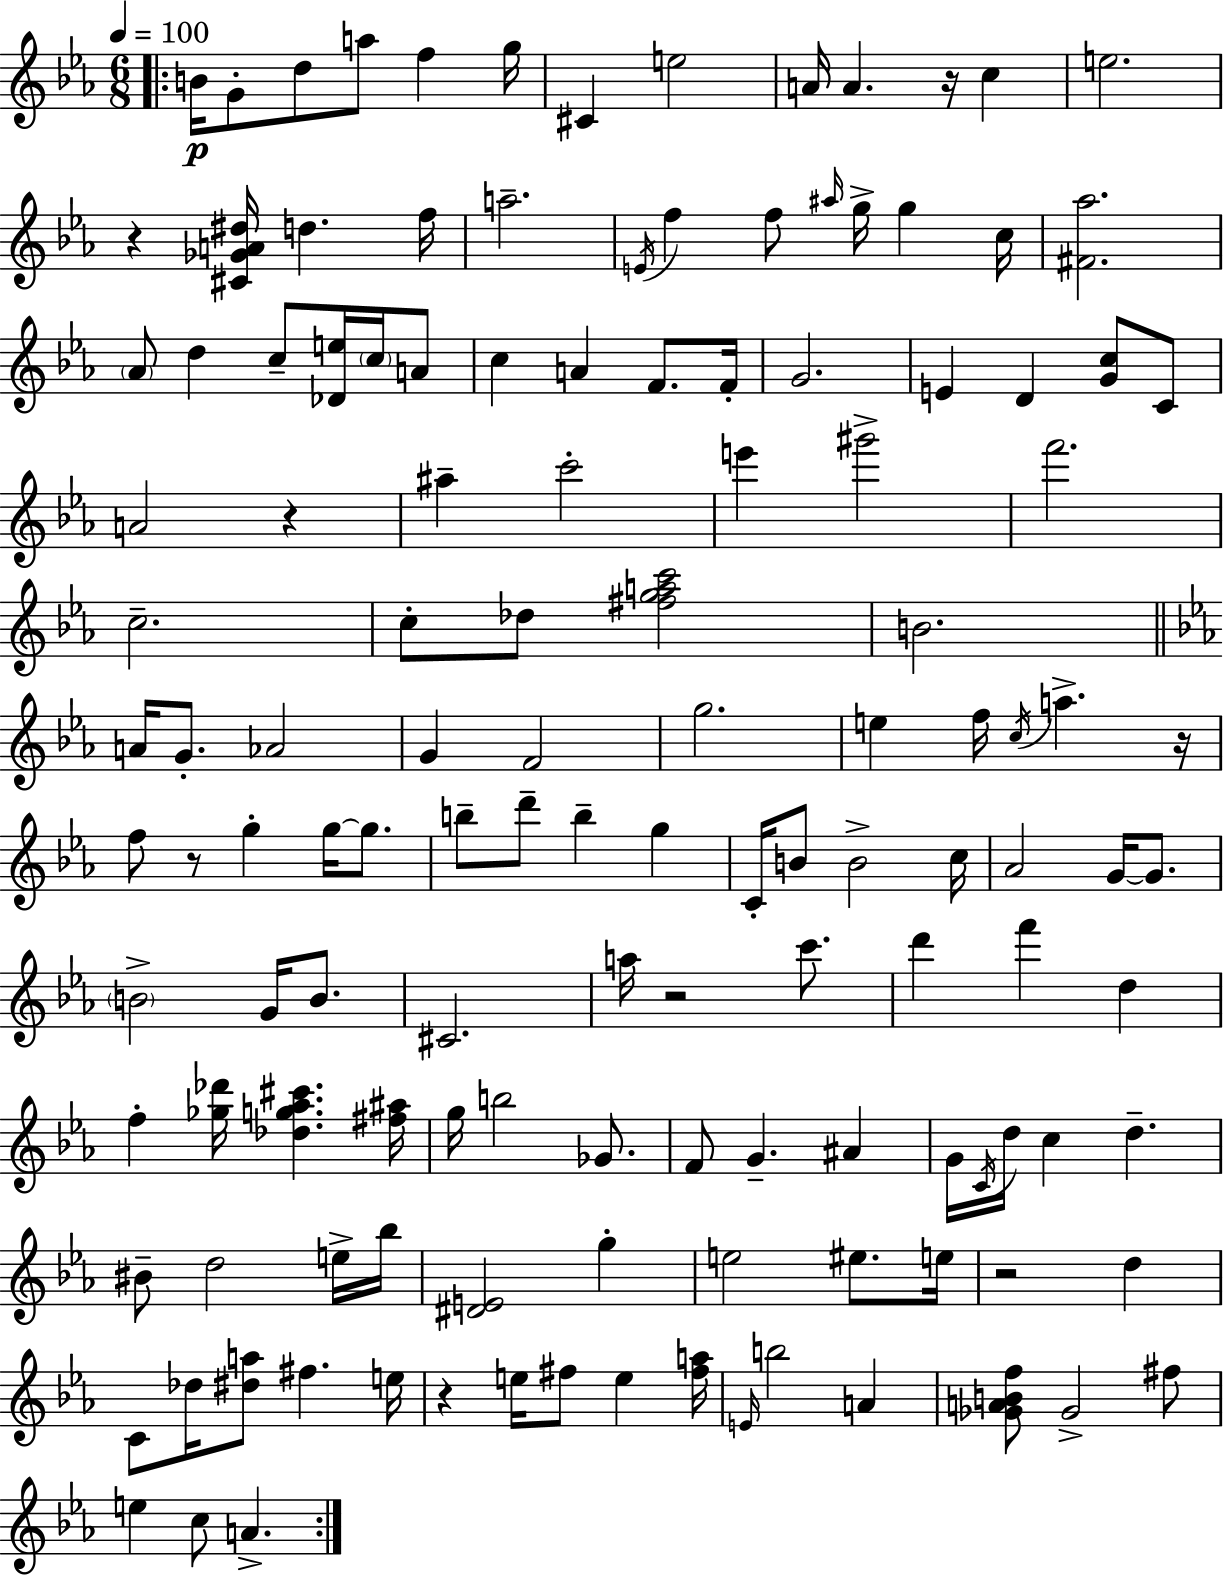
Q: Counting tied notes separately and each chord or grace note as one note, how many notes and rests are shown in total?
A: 135